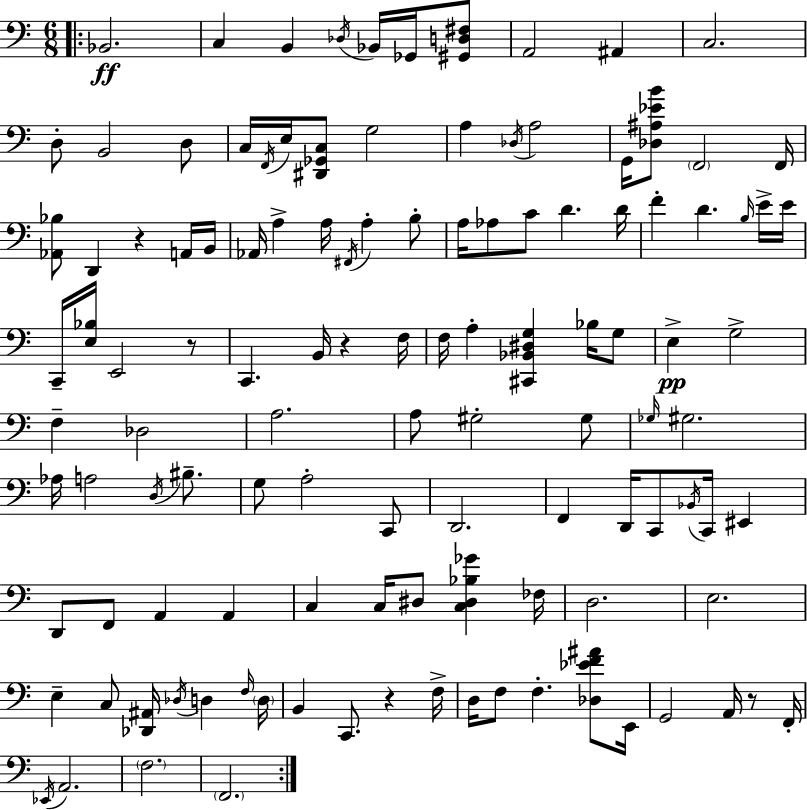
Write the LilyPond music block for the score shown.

{
  \clef bass
  \numericTimeSignature
  \time 6/8
  \key a \minor
  \repeat volta 2 { \bar ".|:" bes,2.\ff | c4 b,4 \acciaccatura { des16 } bes,16 ges,16 <gis, d fis>8 | a,2 ais,4 | c2. | \break d8-. b,2 d8 | c16 \acciaccatura { f,16 } e16 <dis, ges, c>8 g2 | a4 \acciaccatura { des16 } a2 | g,16 <des ais ees' b'>8 \parenthesize f,2 f,16 | \break <aes, bes>8 d,4 r4 a,16 b,16 | aes,16 a4-> a16 \acciaccatura { fis,16 } a4-. b8-. | a16 aes8 c'8 d'4. d'16 | f'4-. d'4. \grace { b16 } e'16-> e'16 | \break c,16-- <e bes>16 e,2 r8 | c,4. b,16 r4 f16 | f16 a4-. <cis, bes, dis g>4 bes16 g8 | e4->\pp g2-> | \break f4-- des2 | a2. | a8 gis2-. gis8 | \grace { ges16 } gis2. | \break aes16 a2 \acciaccatura { d16 } bis8.-- | g8 a2-. c,8 | d,2. | f,4 d,16 c,8 \acciaccatura { bes,16 } c,16 eis,4 | \break d,8 f,8 a,4 a,4 | c4 c16 dis8 <c dis bes ges'>4 fes16 | d2. | e2. | \break e4-- c8 <des, ais,>16 \acciaccatura { des16 } d4 \grace { f16 } \parenthesize d16 | b,4 c,8. r4 f16-> | d16 f8 f4.-. <des ees' f' ais'>8 e,16 | g,2 a,16 r8 f,16-. | \break \acciaccatura { ees,16 } a,2. | \parenthesize f2. | \parenthesize f,2. | }
}